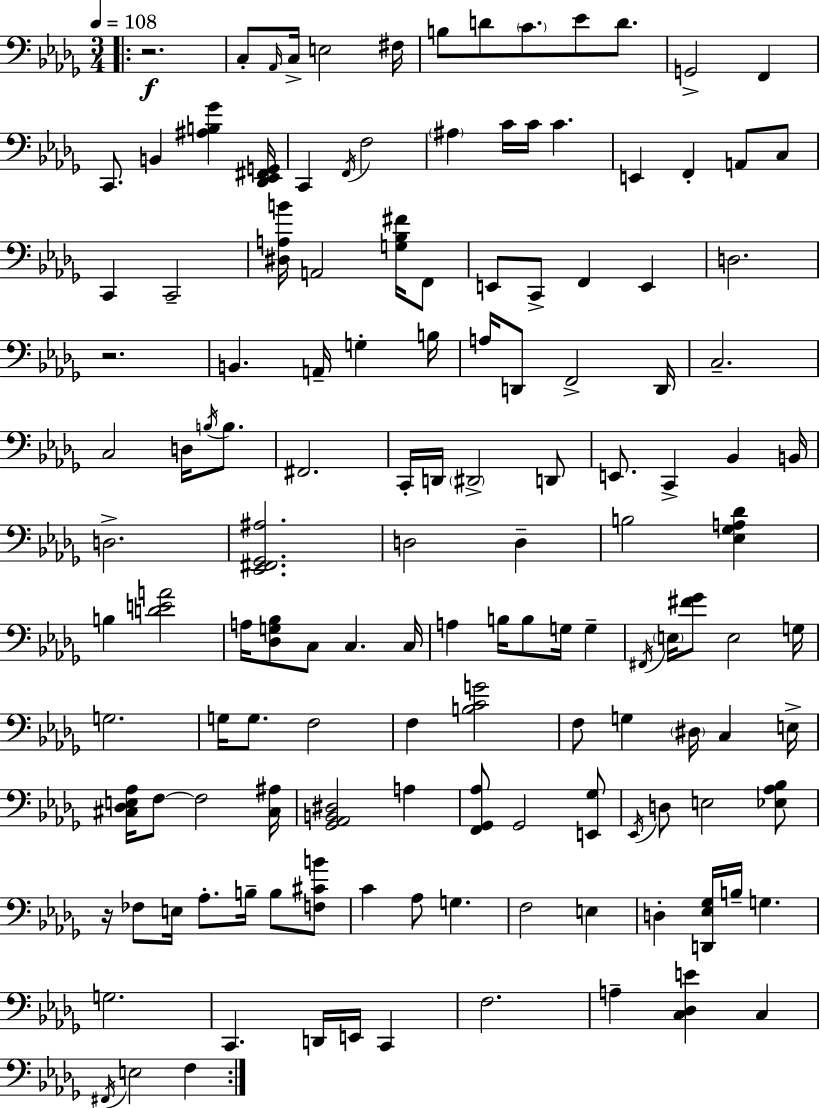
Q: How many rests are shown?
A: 3